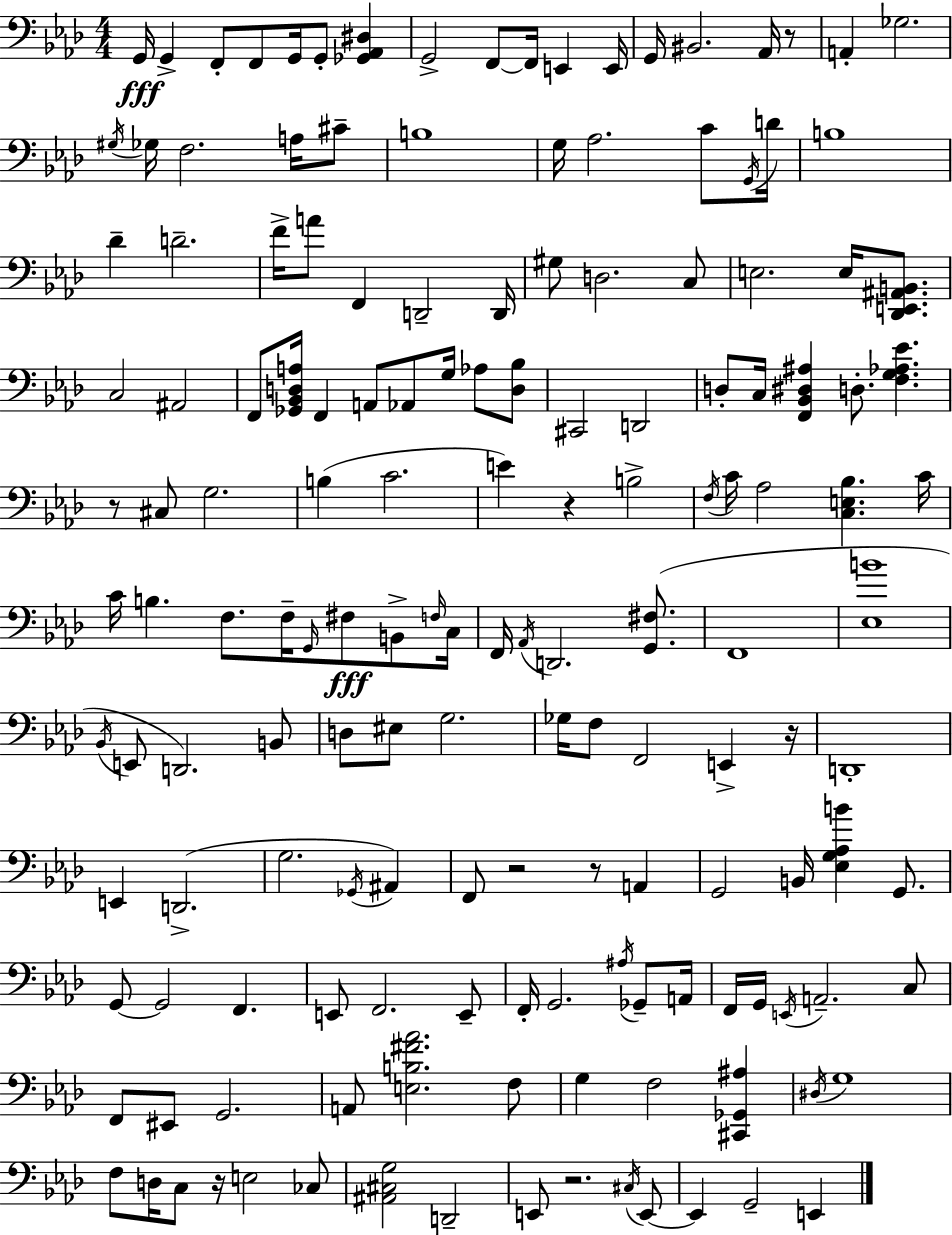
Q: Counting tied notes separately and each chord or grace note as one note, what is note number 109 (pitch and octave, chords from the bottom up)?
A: G2